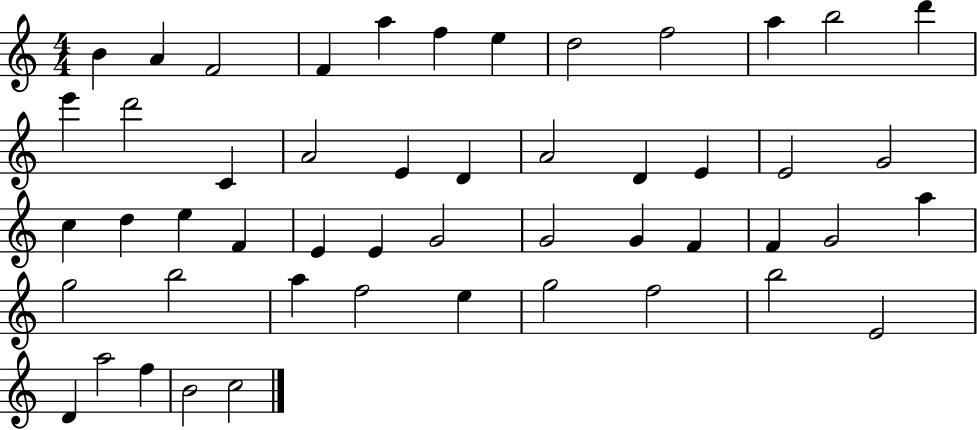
{
  \clef treble
  \numericTimeSignature
  \time 4/4
  \key c \major
  b'4 a'4 f'2 | f'4 a''4 f''4 e''4 | d''2 f''2 | a''4 b''2 d'''4 | \break e'''4 d'''2 c'4 | a'2 e'4 d'4 | a'2 d'4 e'4 | e'2 g'2 | \break c''4 d''4 e''4 f'4 | e'4 e'4 g'2 | g'2 g'4 f'4 | f'4 g'2 a''4 | \break g''2 b''2 | a''4 f''2 e''4 | g''2 f''2 | b''2 e'2 | \break d'4 a''2 f''4 | b'2 c''2 | \bar "|."
}